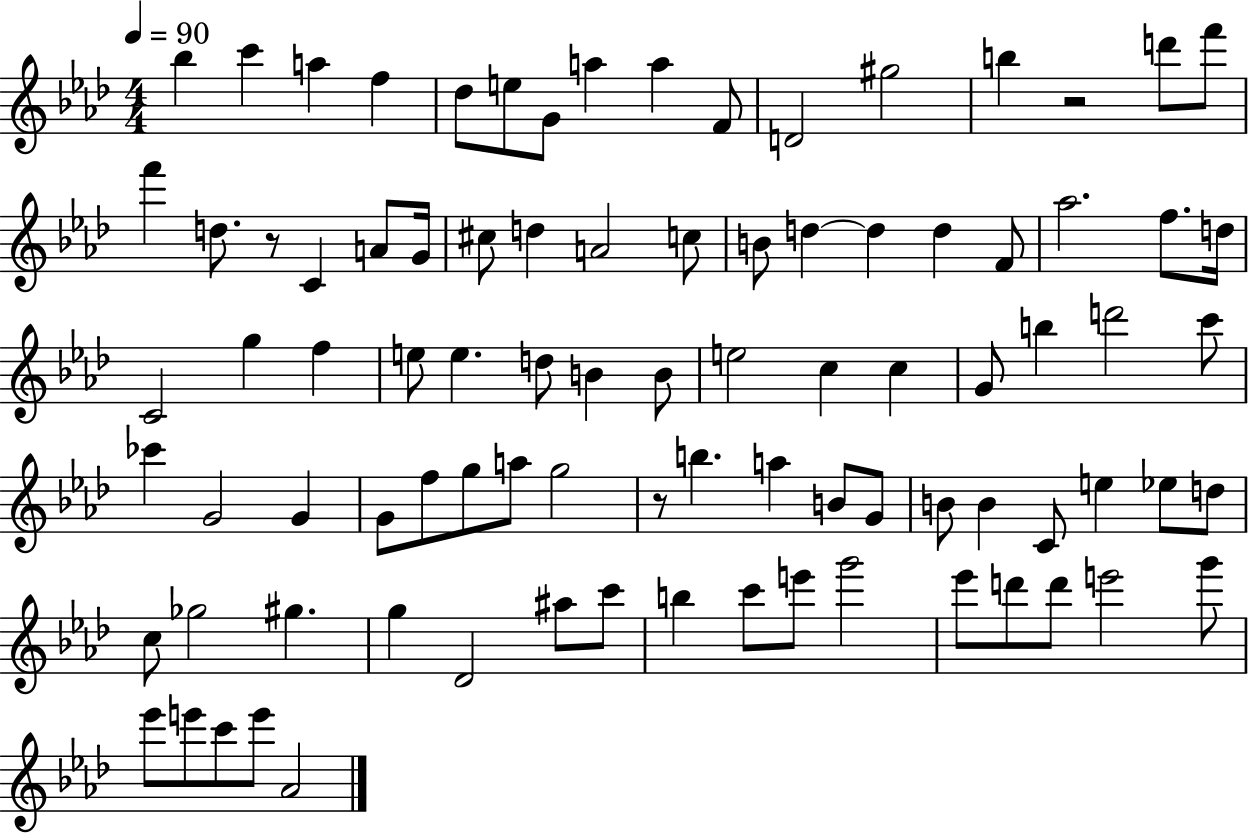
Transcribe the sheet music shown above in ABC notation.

X:1
T:
M:4/4
L:1/8
Q:1/4=90
K:Ab
b2 c'2 =a2 f2 | d =e G =a2 =a2 F | =D4 ^g4 | =b2 z4 =d' f' |
f'2 =d3/2 z C2 =A G/2 | ^c =d2 =A4 =c | =B =d2- =d2 =d2 F | a6 f3/2 =d/2 |
C4 g2 f2 | =e =e3 =d =B2 =B | =e4 c2 c2 | G =b2 =d'4 c' |
_c'2 G4 G2 | G f g =a g4 | z =b3 =a2 =B G | =B =B2 C =e2 _e =d |
c _g4 ^g3 | g2 D4 ^a c' | =b2 c' =e' g'4 | e' =d' =d' =e'4 g' |
e' =e' c' =e' A4 |]